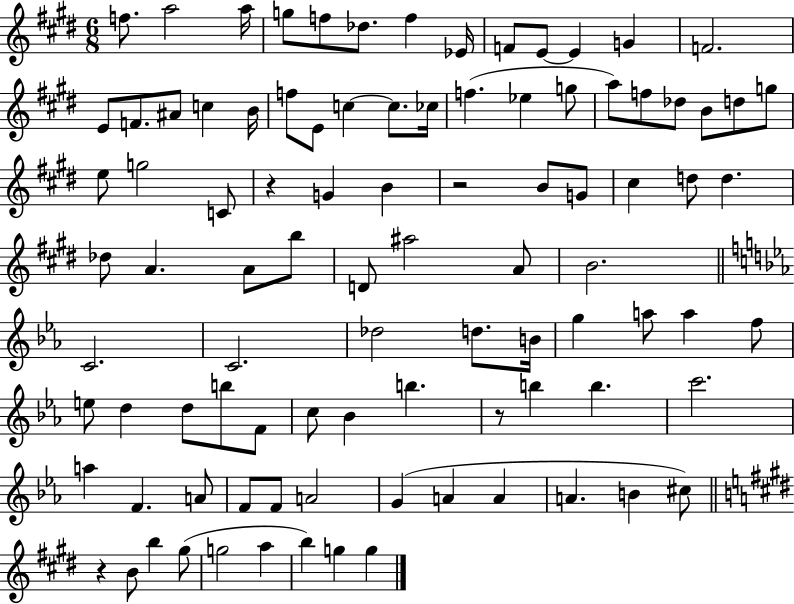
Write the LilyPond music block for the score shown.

{
  \clef treble
  \numericTimeSignature
  \time 6/8
  \key e \major
  f''8. a''2 a''16 | g''8 f''8 des''8. f''4 ees'16 | f'8 e'8~ e'4 g'4 | f'2. | \break e'8 f'8. ais'8 c''4 b'16 | f''8 e'8 c''4~ c''8. ces''16 | f''4.( ees''4 g''8 | a''8) f''8 des''8 b'8 d''8 g''8 | \break e''8 g''2 c'8 | r4 g'4 b'4 | r2 b'8 g'8 | cis''4 d''8 d''4. | \break des''8 a'4. a'8 b''8 | d'8 ais''2 a'8 | b'2. | \bar "||" \break \key c \minor c'2. | c'2. | des''2 d''8. b'16 | g''4 a''8 a''4 f''8 | \break e''8 d''4 d''8 b''8 f'8 | c''8 bes'4 b''4. | r8 b''4 b''4. | c'''2. | \break a''4 f'4. a'8 | f'8 f'8 a'2 | g'4( a'4 a'4 | a'4. b'4 cis''8) | \break \bar "||" \break \key e \major r4 b'8 b''4 gis''8( | g''2 a''4 | b''4) g''4 g''4 | \bar "|."
}